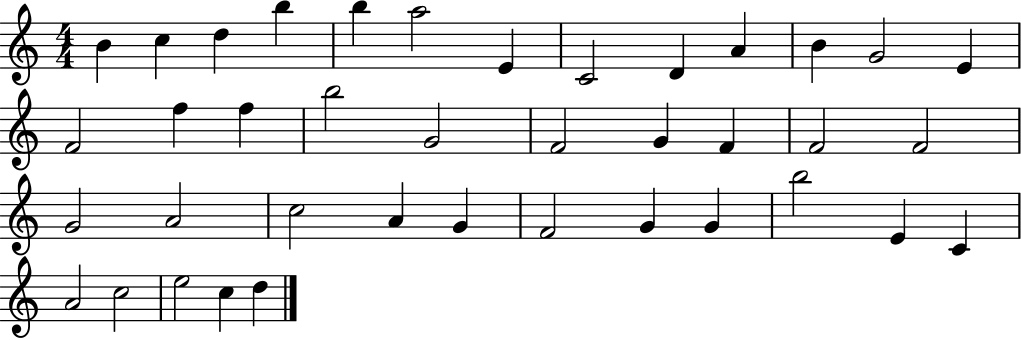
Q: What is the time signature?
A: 4/4